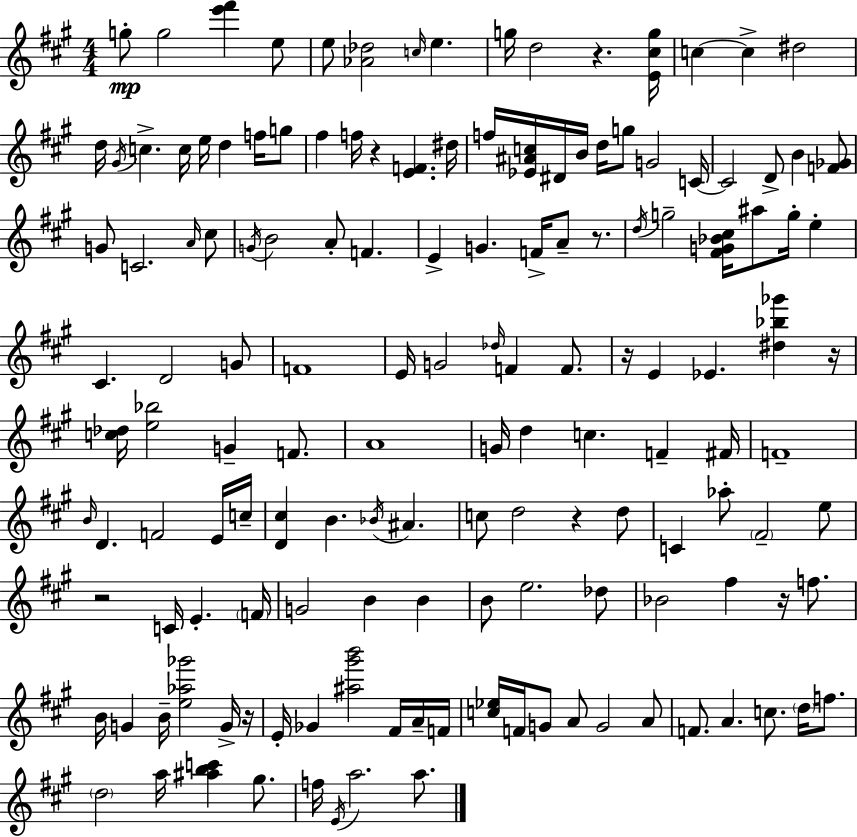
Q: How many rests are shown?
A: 9